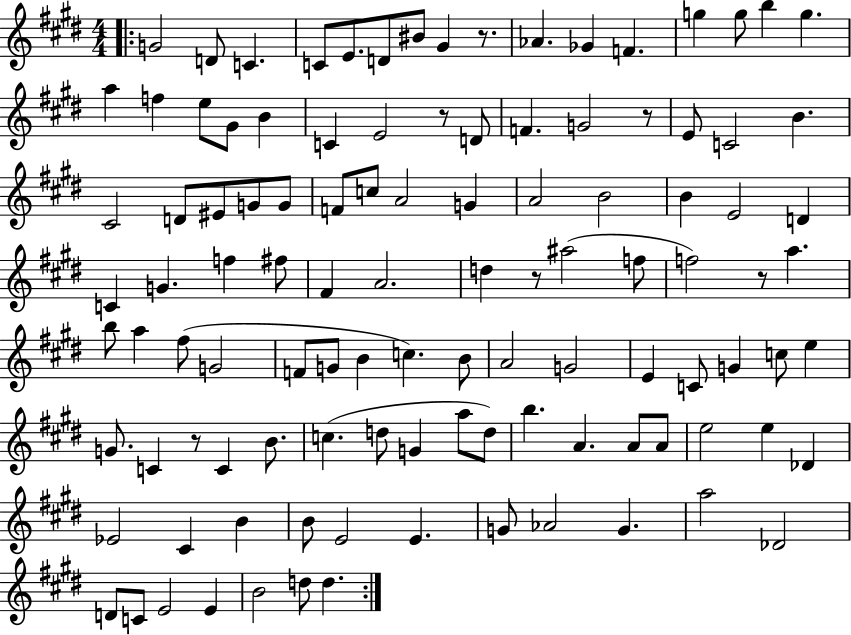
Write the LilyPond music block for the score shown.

{
  \clef treble
  \numericTimeSignature
  \time 4/4
  \key e \major
  \repeat volta 2 { \bar ".|:" g'2 d'8 c'4. | c'8 e'8. d'8 bis'8 gis'4 r8. | aes'4. ges'4 f'4. | g''4 g''8 b''4 g''4. | \break a''4 f''4 e''8 gis'8 b'4 | c'4 e'2 r8 d'8 | f'4. g'2 r8 | e'8 c'2 b'4. | \break cis'2 d'8 eis'8 g'8 g'8 | f'8 c''8 a'2 g'4 | a'2 b'2 | b'4 e'2 d'4 | \break c'4 g'4. f''4 fis''8 | fis'4 a'2. | d''4 r8 ais''2( f''8 | f''2) r8 a''4. | \break b''8 a''4 fis''8( g'2 | f'8 g'8 b'4 c''4.) b'8 | a'2 g'2 | e'4 c'8 g'4 c''8 e''4 | \break g'8. c'4 r8 c'4 b'8. | c''4.( d''8 g'4 a''8 d''8) | b''4. a'4. a'8 a'8 | e''2 e''4 des'4 | \break ees'2 cis'4 b'4 | b'8 e'2 e'4. | g'8 aes'2 g'4. | a''2 des'2 | \break d'8 c'8 e'2 e'4 | b'2 d''8 d''4. | }
}